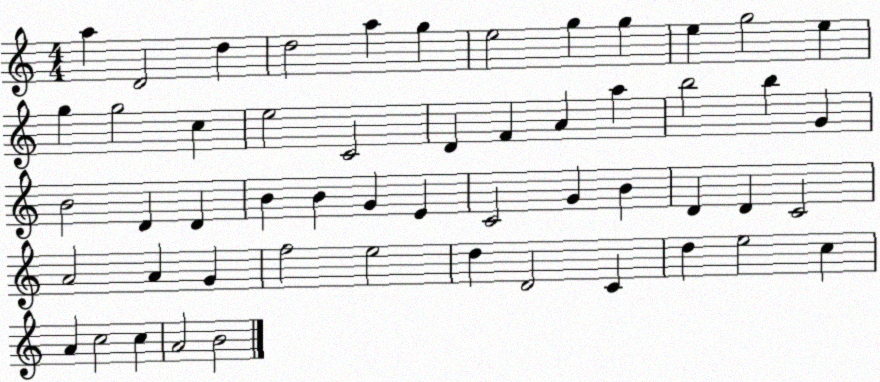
X:1
T:
M:4/4
L:1/8
K:C
a2 D4 d2 | d4 a2 g2 | e4 g2 g2 | e2 g4 e2 |
g2 g4 c2 | e4 C4 | D2 F2 A2 a2 | b4 b2 G2 |
B4 D2 D2 | B2 B2 G2 E2 | C4 G2 B2 | D2 D2 C4 |
A4 A2 G2 | f4 e4 | d2 D4 C2 | d2 e4 c2 |
A2 c4 c2 | A4 B4 |]